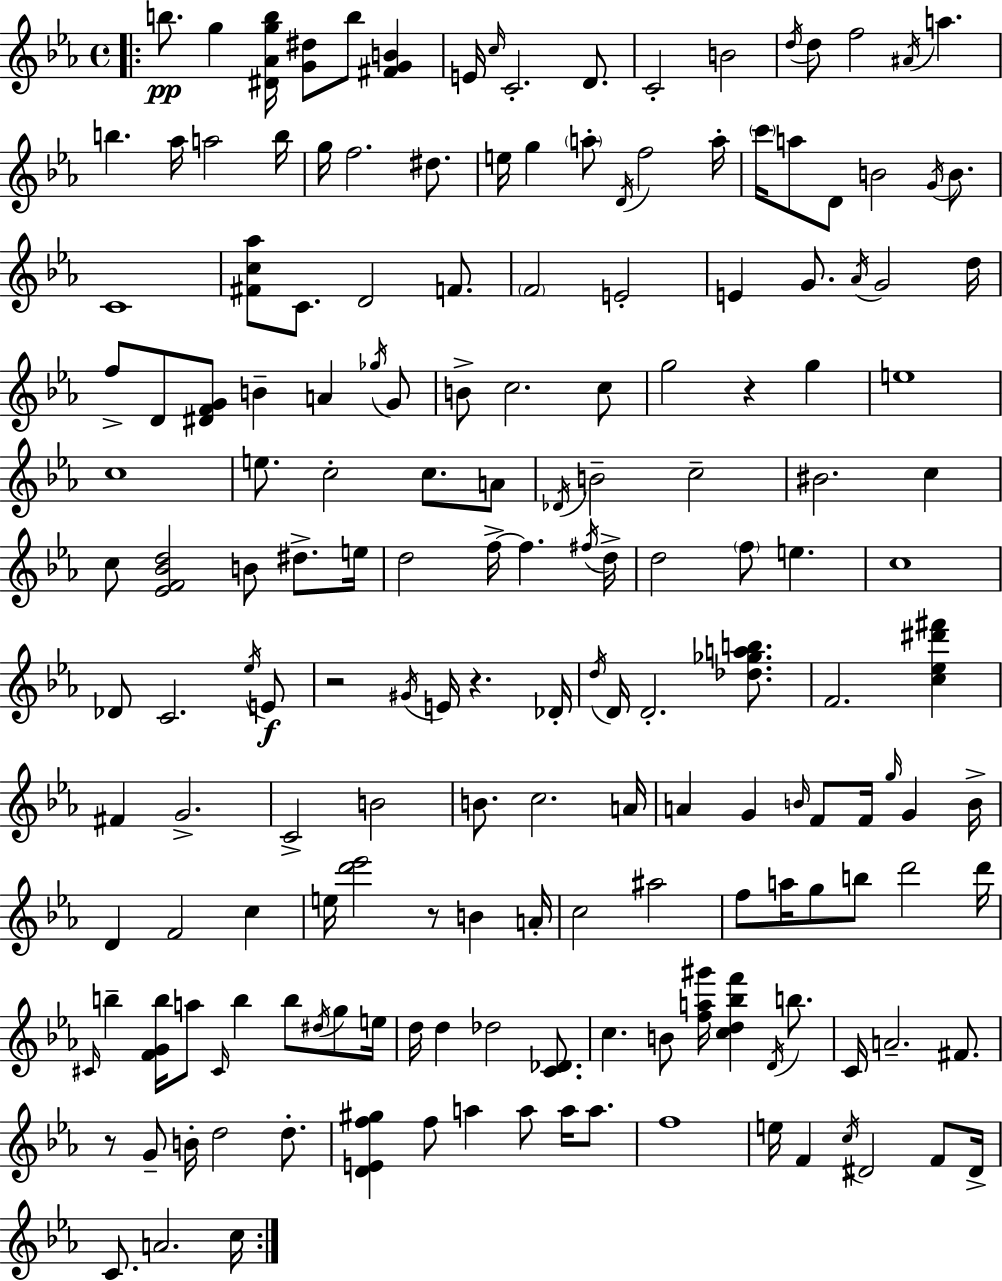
{
  \clef treble
  \time 4/4
  \defaultTimeSignature
  \key ees \major
  \repeat volta 2 { \bar ".|:" b''8.\pp g''4 <dis' aes' g'' b''>16 <g' dis''>8 b''8 <fis' g' b'>4 | e'16 \grace { c''16 } c'2.-. d'8. | c'2-. b'2 | \acciaccatura { d''16 } d''8 f''2 \acciaccatura { ais'16 } a''4. | \break b''4. aes''16 a''2 b''16 | g''16 f''2. dis''8. | e''16 g''4 \parenthesize a''8-. \acciaccatura { d'16 } f''2 a''16-. | \parenthesize c'''16 a''8 d'8 b'2 \acciaccatura { g'16 } b'8. | \break c'1 | <fis' c'' aes''>8 c'8. d'2 f'8. | \parenthesize f'2 e'2-. | e'4 g'8. \acciaccatura { aes'16 } g'2 d''16 | \break f''8-> d'8 <dis' f' g'>8 b'4-- a'4 \acciaccatura { ges''16 } g'8 | b'8-> c''2. c''8 | g''2 r4 g''4 | e''1 | \break c''1 | e''8. c''2-. c''8. a'8 | \acciaccatura { des'16 } b'2-- c''2-- | bis'2. c''4 | \break c''8 <ees' f' bes' d''>2 b'8 dis''8.-> e''16 | d''2 f''16->~ f''4. \acciaccatura { fis''16 } d''16-> | d''2 \parenthesize f''8 e''4. | c''1 | \break des'8 c'2. \acciaccatura { ees''16 }\f e'8 | r2 \acciaccatura { gis'16 } e'16 r4. des'16-. | \acciaccatura { d''16 } d'16 d'2.-. <des'' ges'' a'' b''>8. | f'2. <c'' ees'' dis''' fis'''>4 | \break fis'4 g'2.-> | c'2-> b'2 | b'8. c''2. a'16 | a'4 g'4 \grace { b'16 } f'8 f'16 \grace { g''16 } g'4 b'16-> | \break d'4 f'2 c''4 | e''16 <d''' ees'''>2 r8 b'4 a'16-. | c''2 ais''2 | f''8 a''16 g''8 b''8 d'''2 d'''16 | \break \grace { cis'16 } b''4-- <f' g' b''>16 a''8 \grace { cis'16 } b''4 b''8 \acciaccatura { dis''16 } g''8 e''16 | d''16 d''4 des''2 <c' des'>8. | c''4. b'8 <f'' a'' gis'''>16 <c'' d'' bes'' f'''>4 \acciaccatura { d'16 } b''8. | c'16 a'2.-- fis'8. | \break r8 g'8-- b'16-. d''2 d''8.-. | <d' e' f'' gis''>4 f''8 a''4 a''8 a''16 a''8. | f''1 | e''16 f'4 \acciaccatura { c''16 } dis'2 f'8 dis'16-> | \break c'8. a'2. c''16 | }
}